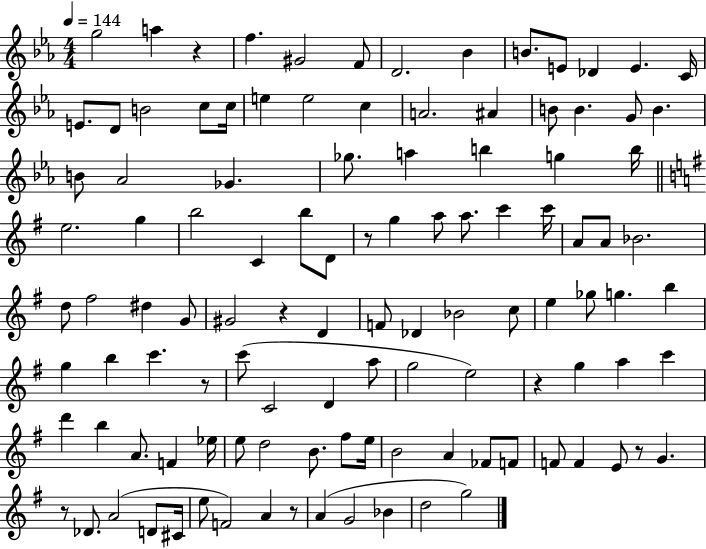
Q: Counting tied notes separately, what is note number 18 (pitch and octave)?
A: E5